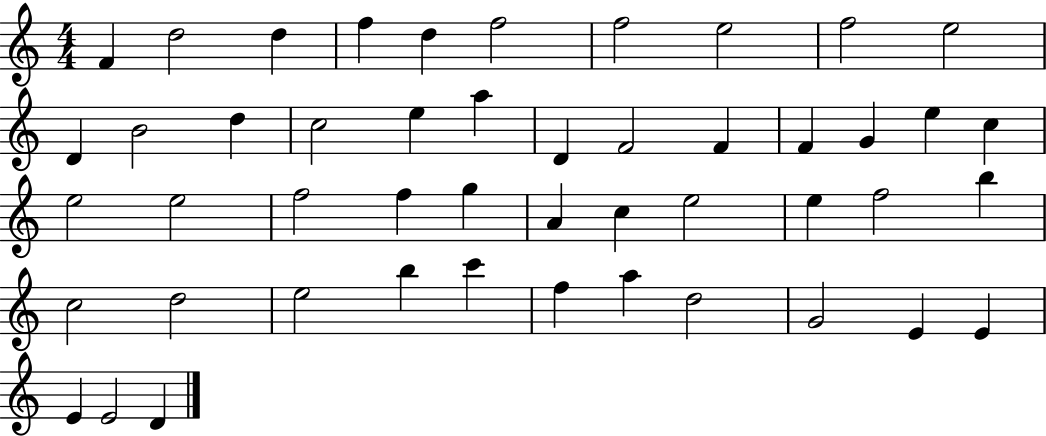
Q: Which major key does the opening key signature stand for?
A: C major